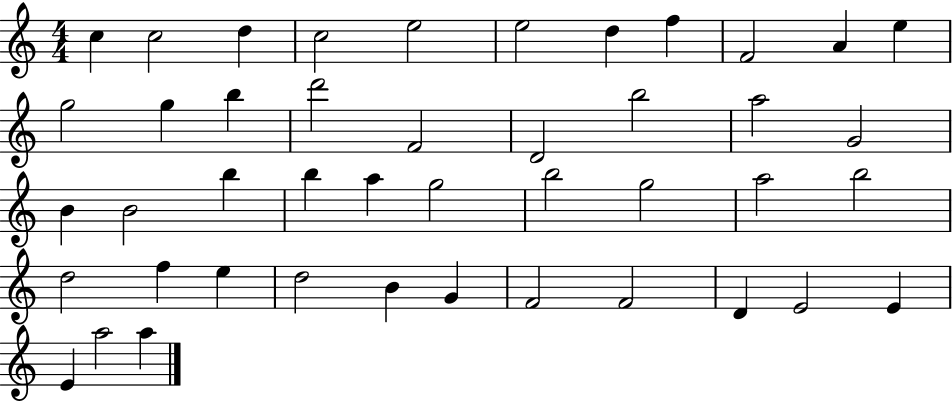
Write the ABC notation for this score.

X:1
T:
M:4/4
L:1/8
K:C
c2 c4 d2 | c4 e4 | e4 d2 f2 | F4 A2 e2 |
g4 g2 b2 | d'4 F4 | D4 b4 | a4 G4 |
B2 B4 b2 | b2 a2 g4 | b4 g4 | a4 b4 |
d4 f2 e2 | d4 B2 G2 | F4 F4 | D2 E4 E2 |
E2 a4 a2 |]